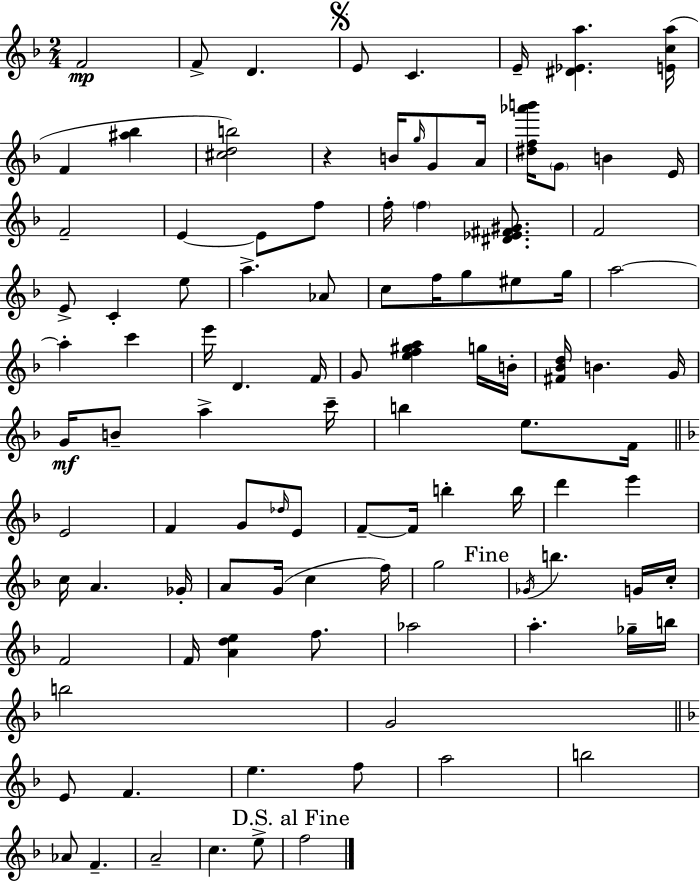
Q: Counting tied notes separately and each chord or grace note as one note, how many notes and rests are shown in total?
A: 103